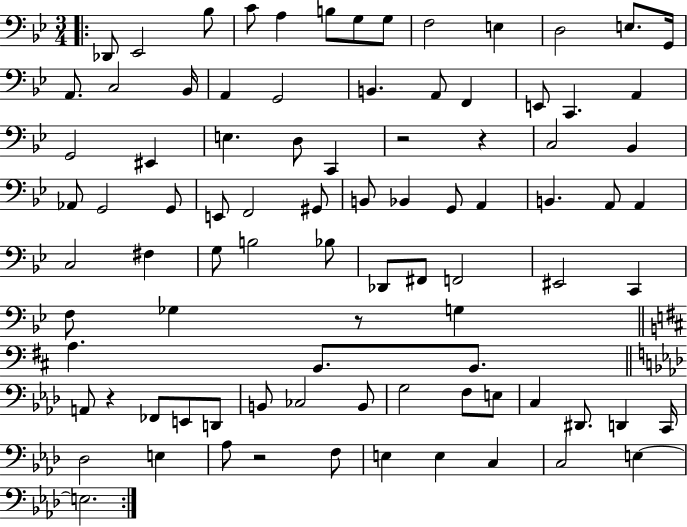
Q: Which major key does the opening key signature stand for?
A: Bb major